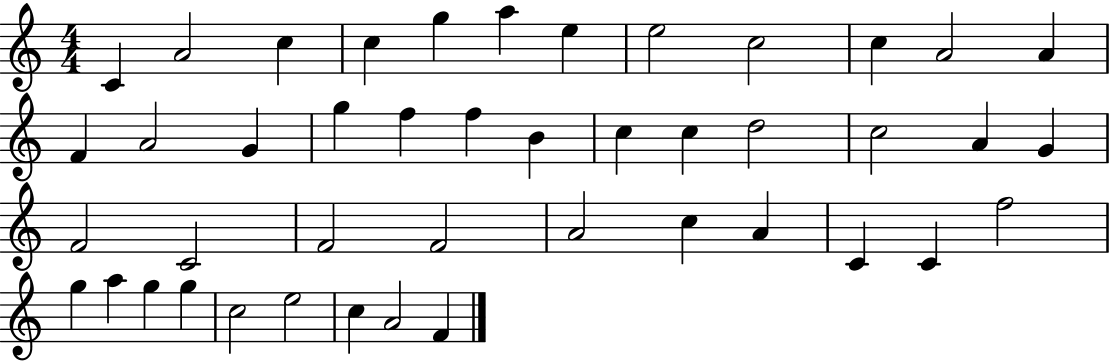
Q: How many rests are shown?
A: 0